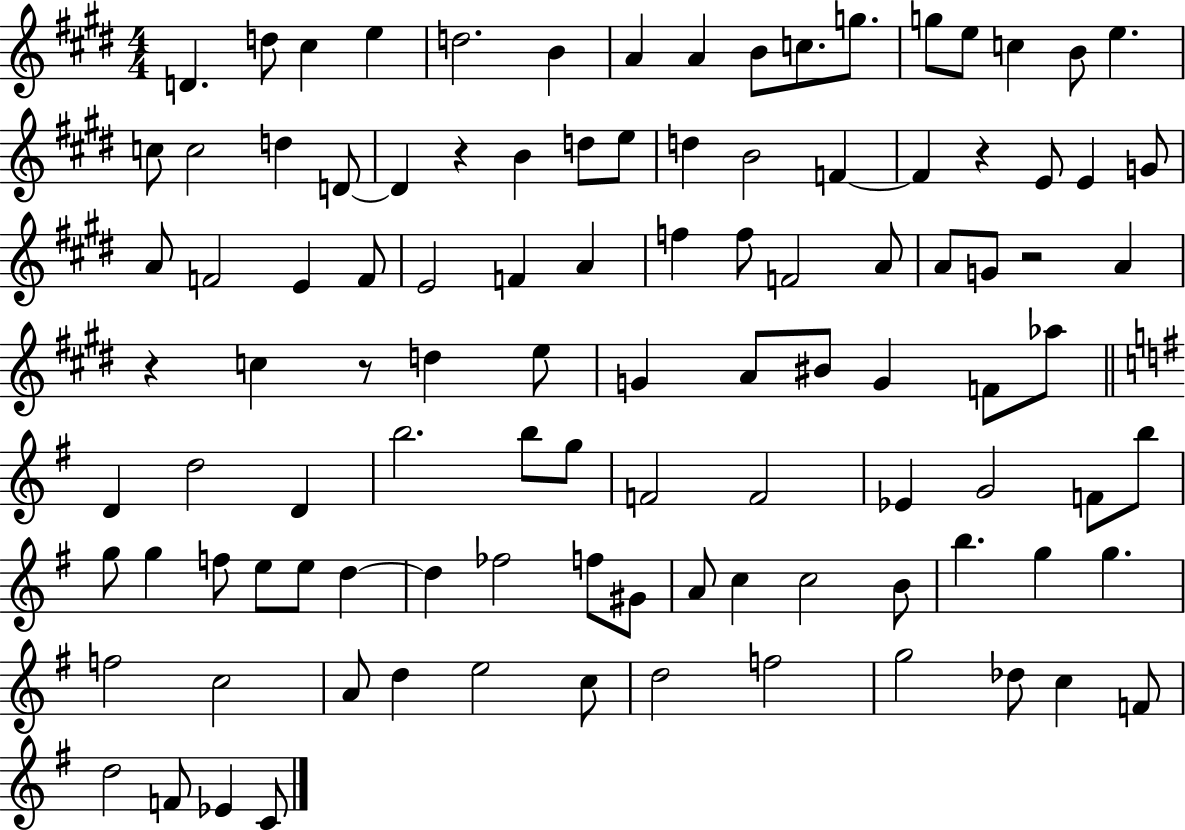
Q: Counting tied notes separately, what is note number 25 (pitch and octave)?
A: D5